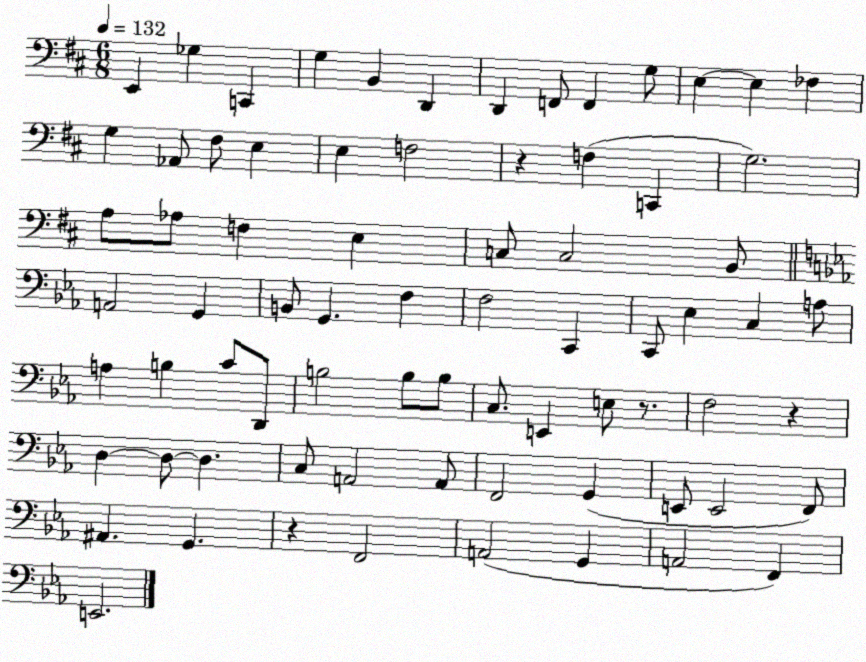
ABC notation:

X:1
T:
M:6/8
L:1/8
Q:1/4=132
K:D clef=bass
E,,2 _G,2 =C,,2 | G,2 B,,2 D,,2 | D,,2 =F,, =F,,2 G, | E,2- E,2 _F,2 |
G,2 _A,, F, E,2 | E,2 =F,4 | z2 (=F,2 =C,,2 | G,6) |
A, _A, =F,2 E,2 | =C, =C,4 B,, ||
K:Cm clef=bass
=A,,4 G,,2 | =B,, G,,3 F,2 | F,4 C,,2 | C,, E,2 C,2 =A, |
=A,2 =B,2 C D,, | =B,4 =B, =B, | C,3/2 =E,,2 =E, z3/2 | F,4 z2 |
D,2- D,- D,3 | C, =A,,4 =A,, | F,,4 (G,,2 | =E,, =E,,4 F,,) |
^A,,3 G,,3 | z2 F,,4 | (=A,,4 G,,2 | =A,,4 F,,2) |
=E,,6 |]